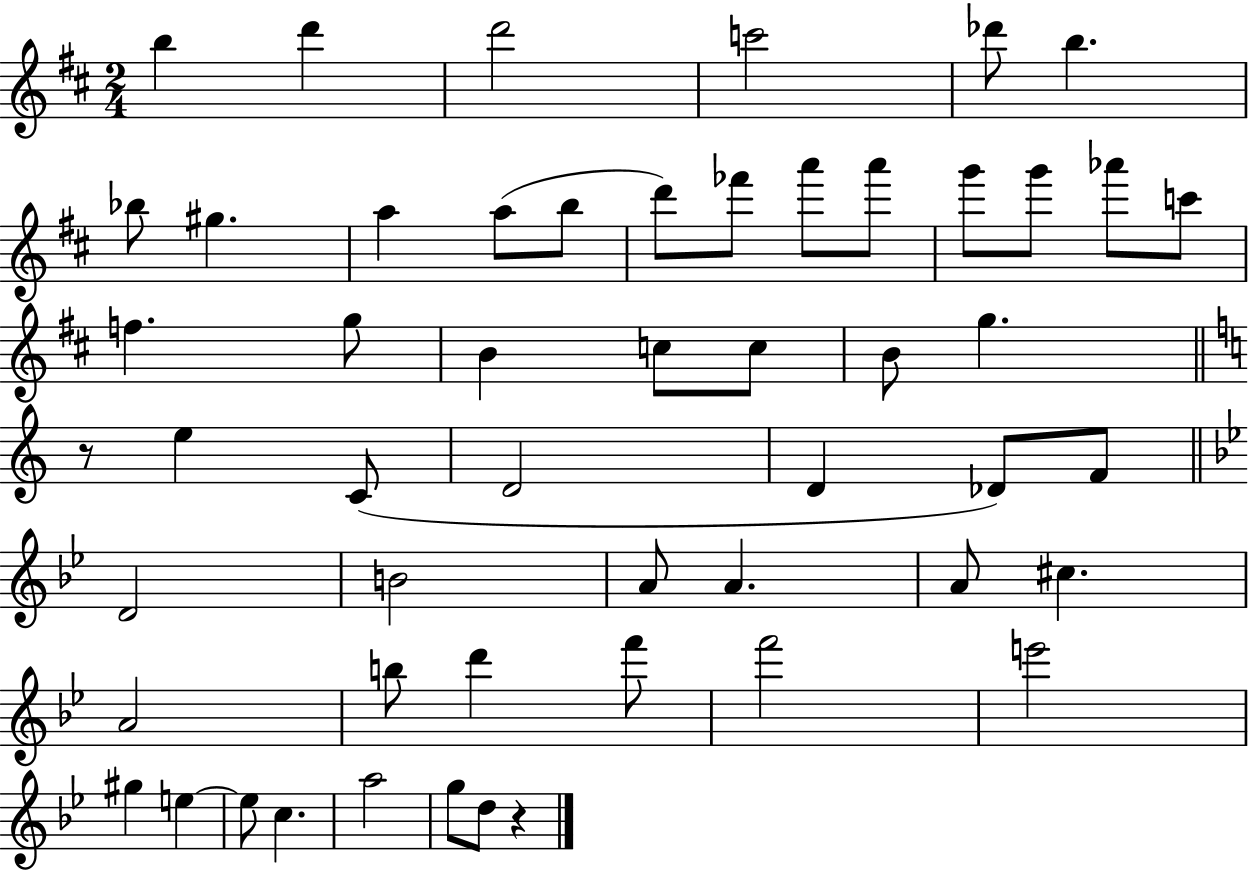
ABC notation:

X:1
T:
M:2/4
L:1/8
K:D
b2 d'2 | d'4 | =c'4 | _d' b3 |
_b ^g3 | a2 (a b | d') _f' a' a' | g' g' _a' =c' |
=f3 g | B2 =c =c | B g3 ||
K:Am
z e2 (C | D4 | D2 _D) F ||
K:Gm
D4 | =B4 | A A3 | A ^c3 |
A4 | =b d'2 f' | f'4 | =e'4 |
^g2 =e2- | =e c3 | a4 | g d z2 |]